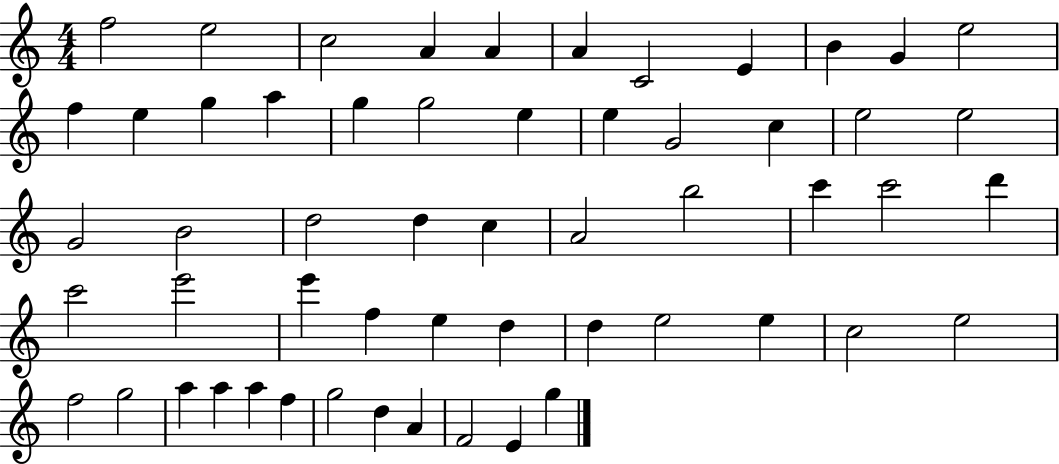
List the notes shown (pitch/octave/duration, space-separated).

F5/h E5/h C5/h A4/q A4/q A4/q C4/h E4/q B4/q G4/q E5/h F5/q E5/q G5/q A5/q G5/q G5/h E5/q E5/q G4/h C5/q E5/h E5/h G4/h B4/h D5/h D5/q C5/q A4/h B5/h C6/q C6/h D6/q C6/h E6/h E6/q F5/q E5/q D5/q D5/q E5/h E5/q C5/h E5/h F5/h G5/h A5/q A5/q A5/q F5/q G5/h D5/q A4/q F4/h E4/q G5/q